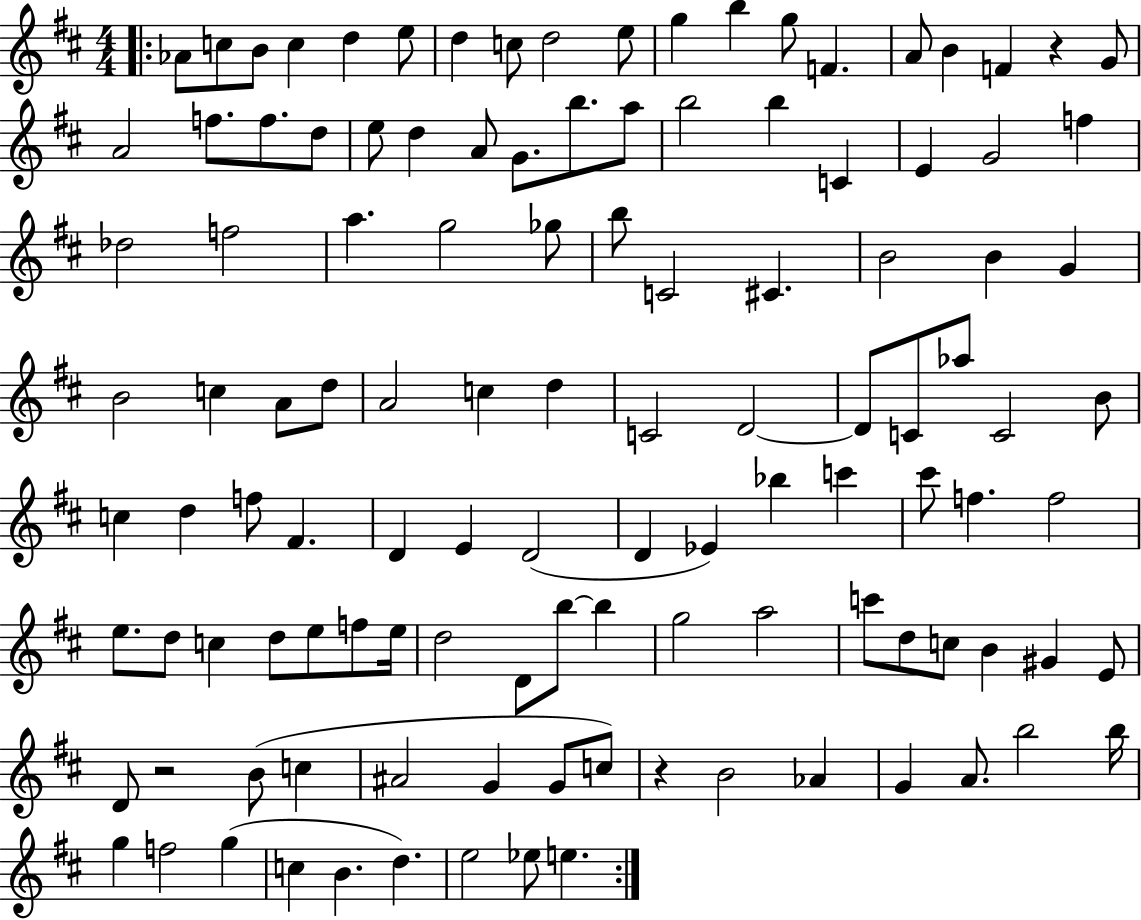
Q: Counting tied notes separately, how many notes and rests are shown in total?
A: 117